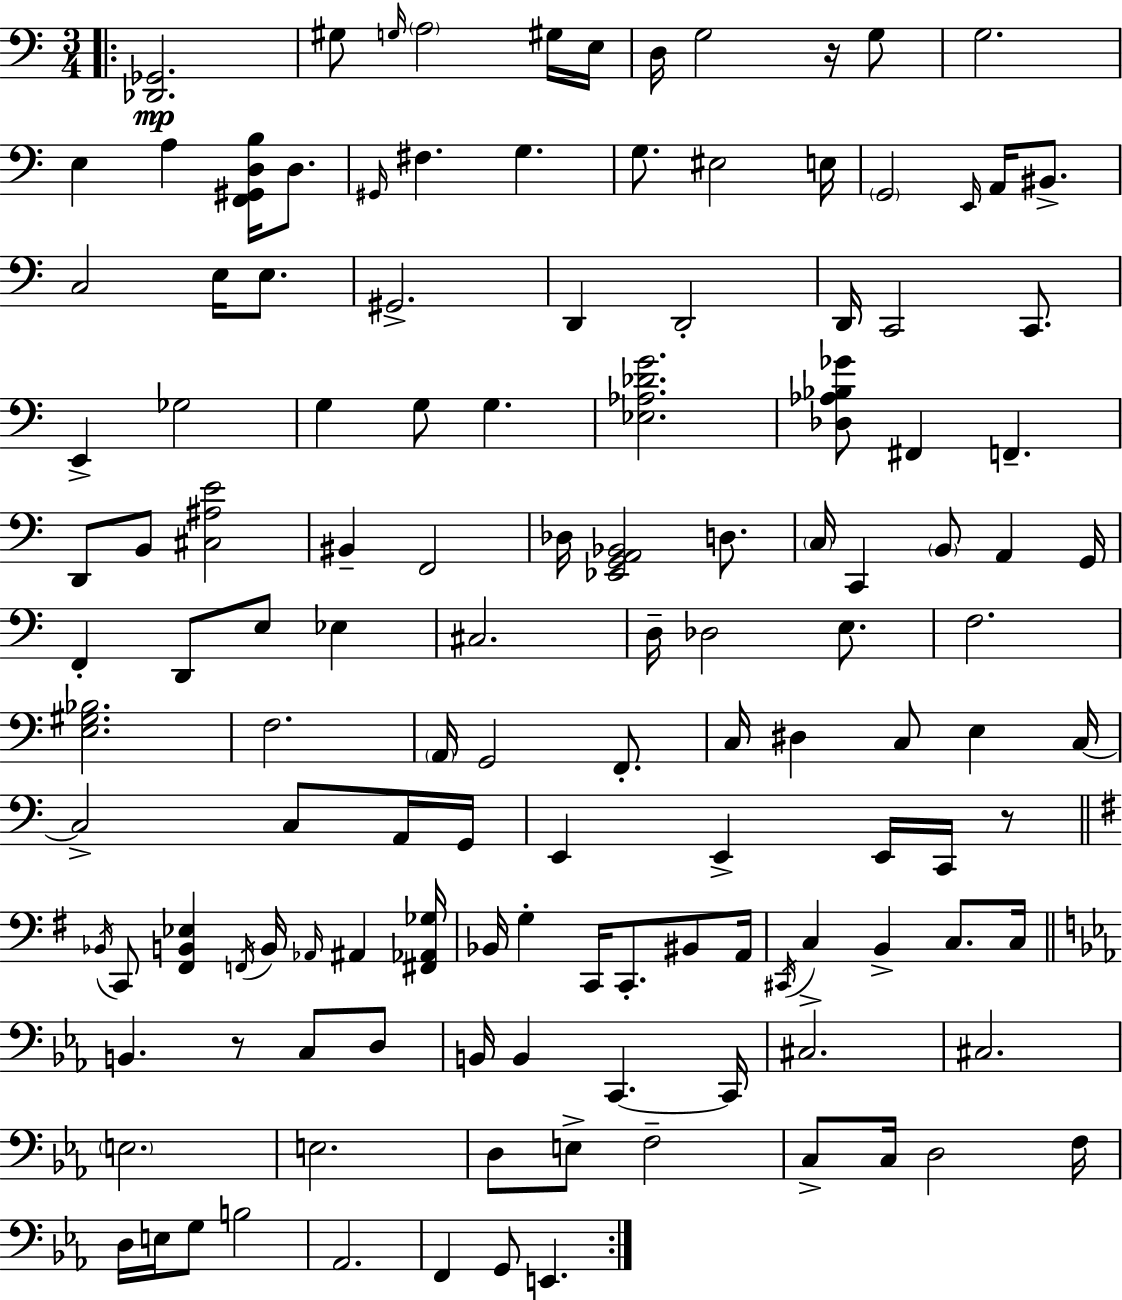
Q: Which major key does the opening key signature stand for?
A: C major